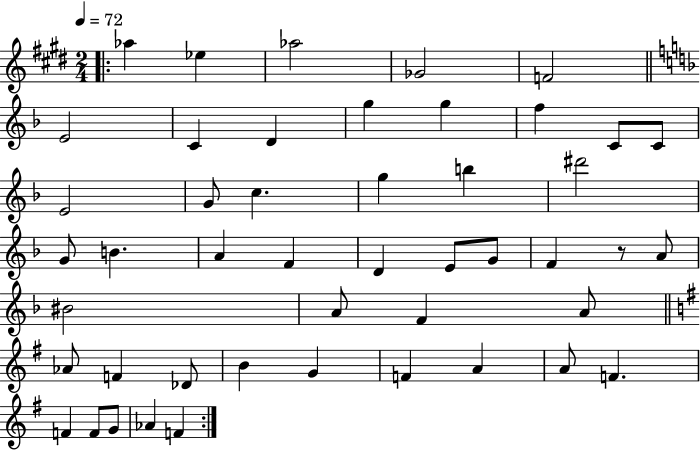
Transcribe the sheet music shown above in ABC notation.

X:1
T:
M:2/4
L:1/8
Q:1/4=72
K:E
|: _a2 _e2 | _a4 | _G4 | =F4 ||
K:Dm
E4 | C2 D2 | g2 g2 | f2 C C |
E4 | G c3 | g2 =b2 | ^d'4 |
G =B3 | A2 F2 | D2 E G | F2 z A |
^B4 | A F2 A ||
K:G
_A =F2 _D | B2 G2 | =F2 A2 | A =F3 |
=F2 =F G | _A2 =F2 :|